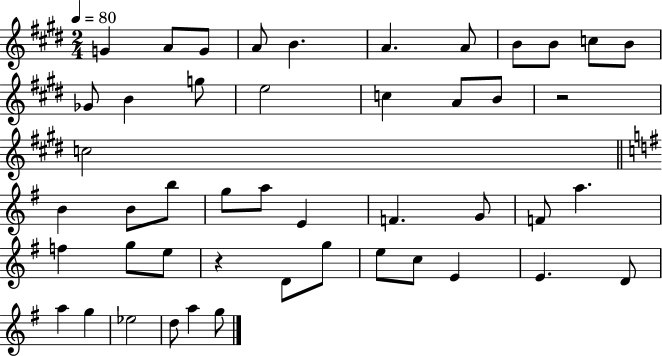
X:1
T:
M:2/4
L:1/8
Q:1/4=80
K:E
=G2 A =G | A B3 | A3 A | B B =c B |
_G B2 =g | e4 | =c2 A B | z4 |
=c4 ||
K:Em
B2 B b | g a E2 | =F3 G | =F a3 |
=f2 g e | z2 D g | e c E2 | E3 D |
a2 g2 | _e4 | d a2 g |]